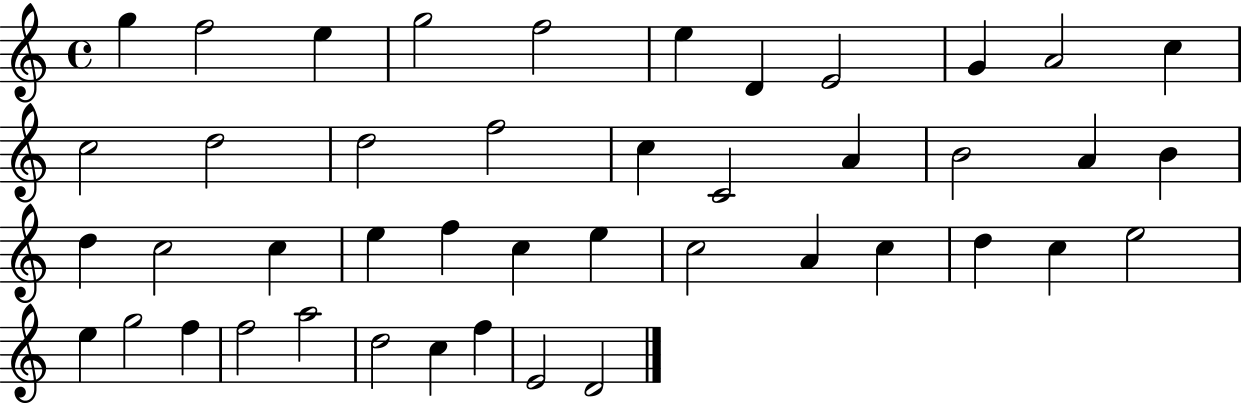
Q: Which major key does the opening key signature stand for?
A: C major